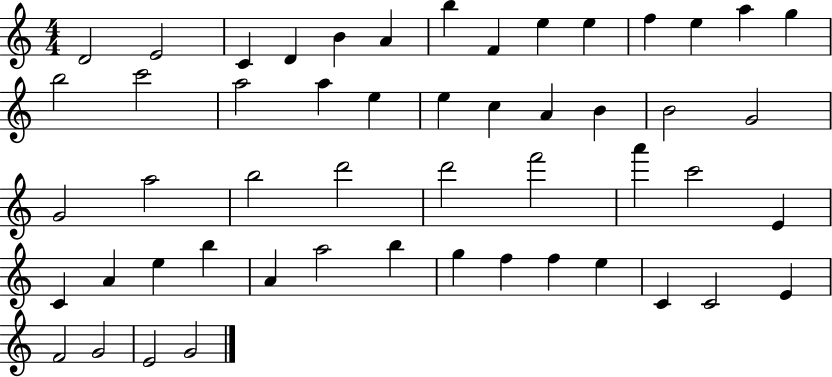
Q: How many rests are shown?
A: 0